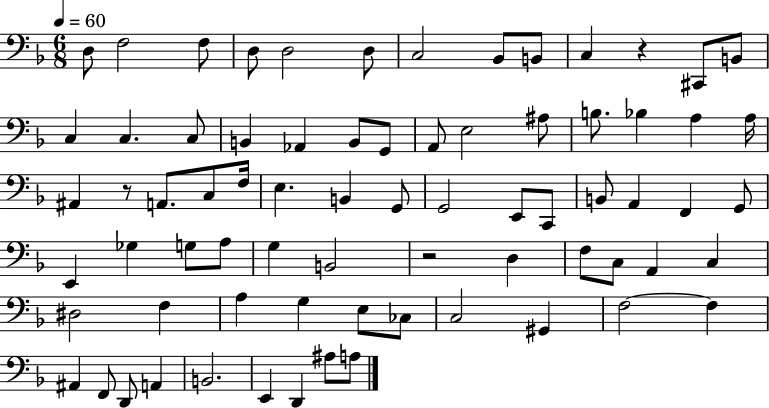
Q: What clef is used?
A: bass